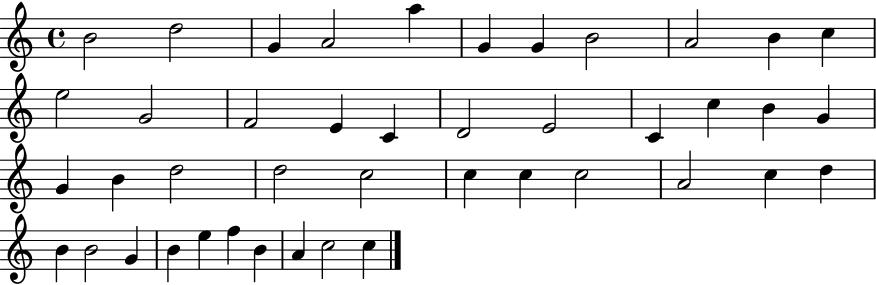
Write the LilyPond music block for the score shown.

{
  \clef treble
  \time 4/4
  \defaultTimeSignature
  \key c \major
  b'2 d''2 | g'4 a'2 a''4 | g'4 g'4 b'2 | a'2 b'4 c''4 | \break e''2 g'2 | f'2 e'4 c'4 | d'2 e'2 | c'4 c''4 b'4 g'4 | \break g'4 b'4 d''2 | d''2 c''2 | c''4 c''4 c''2 | a'2 c''4 d''4 | \break b'4 b'2 g'4 | b'4 e''4 f''4 b'4 | a'4 c''2 c''4 | \bar "|."
}